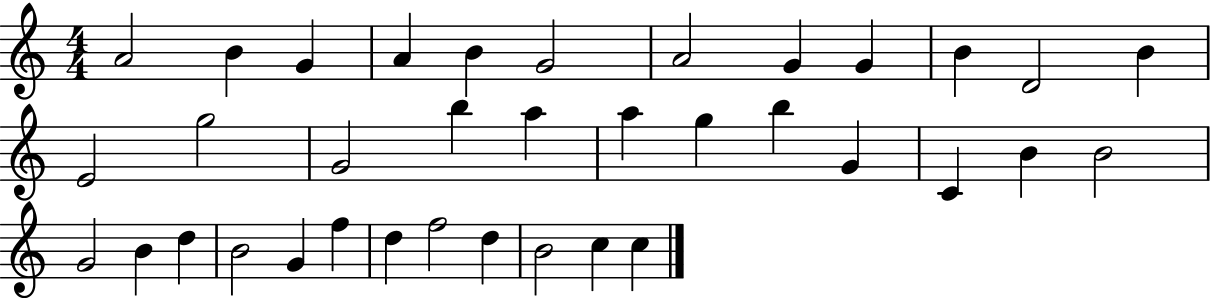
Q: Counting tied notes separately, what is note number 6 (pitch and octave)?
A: G4